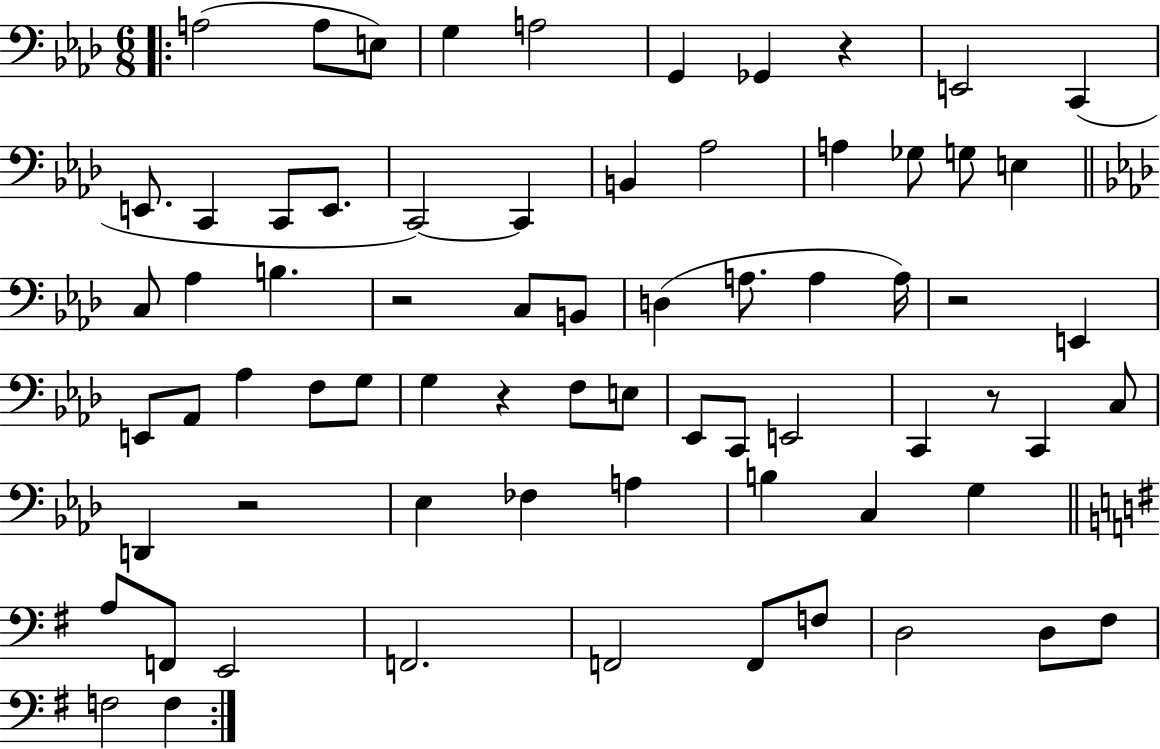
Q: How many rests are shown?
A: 6